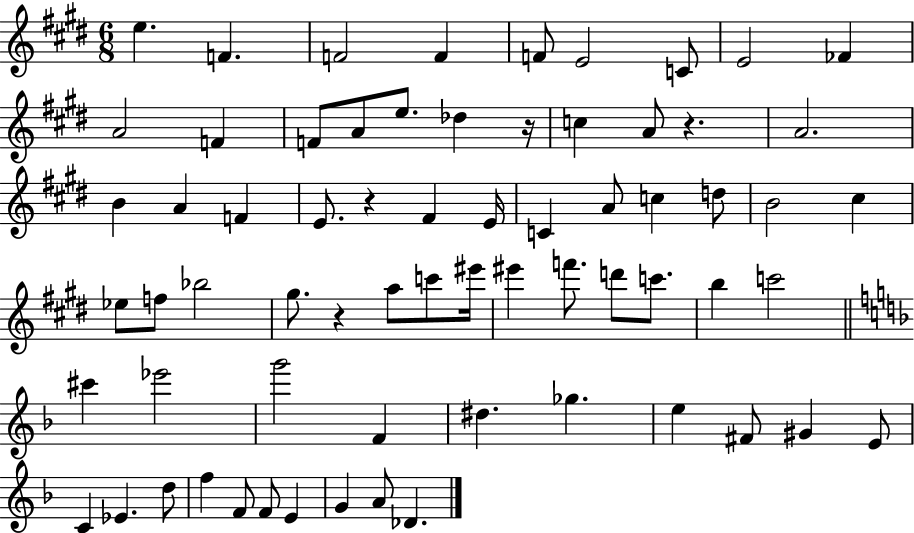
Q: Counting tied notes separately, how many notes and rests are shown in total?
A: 67